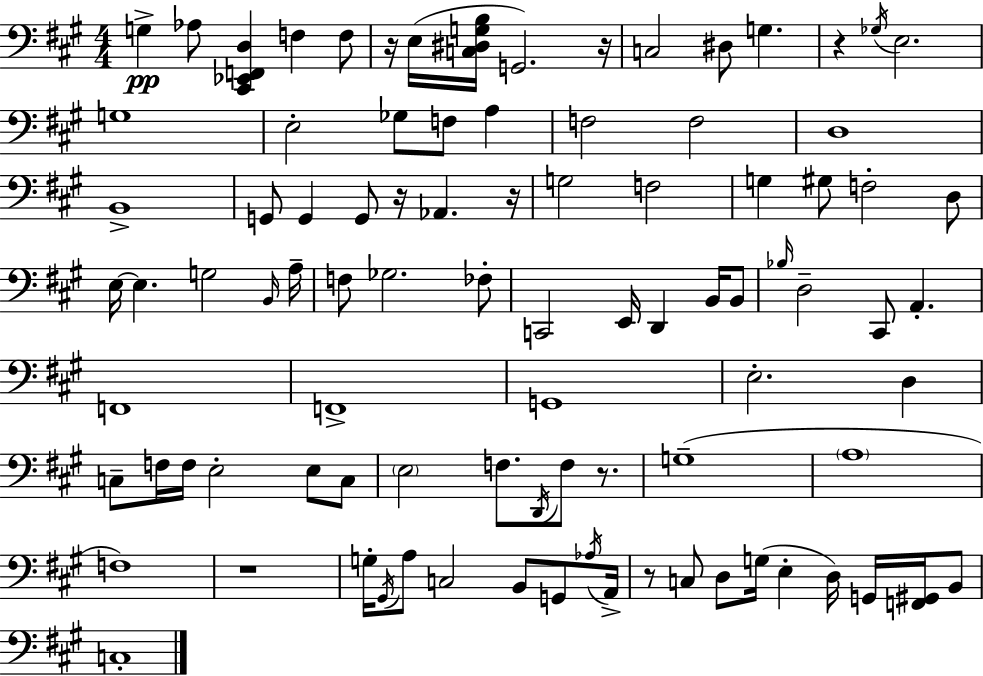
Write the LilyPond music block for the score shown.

{
  \clef bass
  \numericTimeSignature
  \time 4/4
  \key a \major
  g4->\pp aes8 <cis, ees, f, d>4 f4 f8 | r16 e16( <c dis g b>16 g,2.) r16 | c2 dis8 g4. | r4 \acciaccatura { ges16 } e2. | \break g1 | e2-. ges8 f8 a4 | f2 f2 | d1 | \break b,1-> | g,8 g,4 g,8 r16 aes,4. r16 | g2 f2 | g4 gis8 f2-. d8 | \break e16~ e4. g2 \grace { b,16 } a16-- | f8 ges2. fes8-. | c,2 e,16 d,4 b,16 b,8 | \grace { bes16 } d2-- cis,8 a,4.-. | \break f,1 | f,1-> | g,1 | e2.-. d4 | \break c8-- f16 f16 e2-. e8 c8 | \parenthesize e2 f8. \acciaccatura { d,16 } f8 r8. | g1--( | \parenthesize a1 | \break f1) | r1 | g16-. \acciaccatura { gis,16 } a8 c2 b,8 g,8 \acciaccatura { aes16 } a,16-> | r8 c8 d8 g16( e4-. d16) g,16 <f, gis,>16 b,8 | \break c1-. | \bar "|."
}